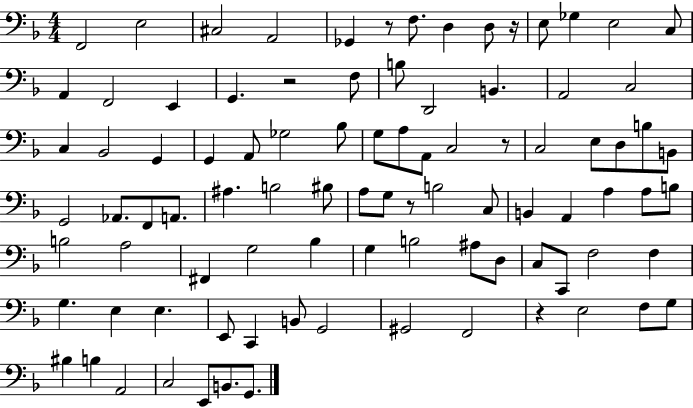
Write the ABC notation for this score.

X:1
T:
M:4/4
L:1/8
K:F clef=bass
F,,4 E,4 | ^C,4 A,,4 | _G,,2 z F,3/2 D,2 D, z/2 | E, _G,2 E,4 C, |
A,,2 F,,4 E,,2 | G,,3 z4 F, | =B, D,,4 =B,,3 | A,,4 C,4 |
C,2 B,,4 G,,2 | G,,2 A,, _G,4 B, | G, A, A,, C,4 z | C,4 E, D, =B, =B,, |
G,,4 _A,,3/2 F,, =A,,3/2 | ^A,3 =B,4 ^B, | A, G, z =B,4 C, | =B,,2 A,,2 A,2 A, =B, |
=B,4 A,4 | ^F,,2 G,4 B,2 | G,2 =B,4 ^A, D, | C, C,, F,4 F,2 |
G,3 E,2 E,3 | E,, C,,2 =B,, G,,4 | ^G,,4 F,,4 | z2 E,4 F, G, |
^B,2 =B,2 A,,4 | C,4 E,, =B,,3/2 G,,3/2 |]